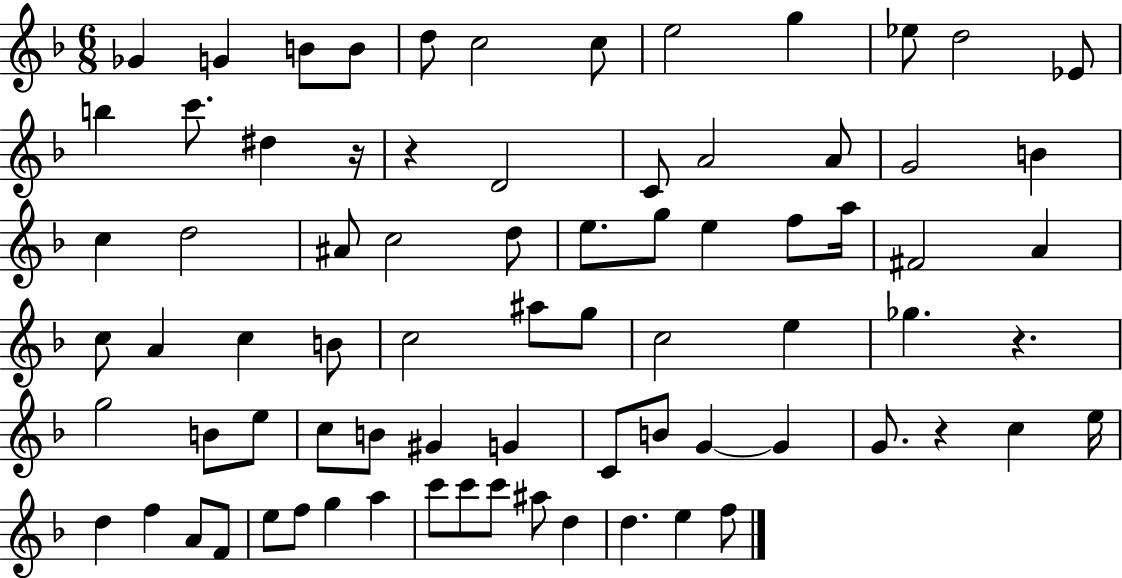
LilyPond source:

{
  \clef treble
  \numericTimeSignature
  \time 6/8
  \key f \major
  ges'4 g'4 b'8 b'8 | d''8 c''2 c''8 | e''2 g''4 | ees''8 d''2 ees'8 | \break b''4 c'''8. dis''4 r16 | r4 d'2 | c'8 a'2 a'8 | g'2 b'4 | \break c''4 d''2 | ais'8 c''2 d''8 | e''8. g''8 e''4 f''8 a''16 | fis'2 a'4 | \break c''8 a'4 c''4 b'8 | c''2 ais''8 g''8 | c''2 e''4 | ges''4. r4. | \break g''2 b'8 e''8 | c''8 b'8 gis'4 g'4 | c'8 b'8 g'4~ g'4 | g'8. r4 c''4 e''16 | \break d''4 f''4 a'8 f'8 | e''8 f''8 g''4 a''4 | c'''8 c'''8 c'''8 ais''8 d''4 | d''4. e''4 f''8 | \break \bar "|."
}